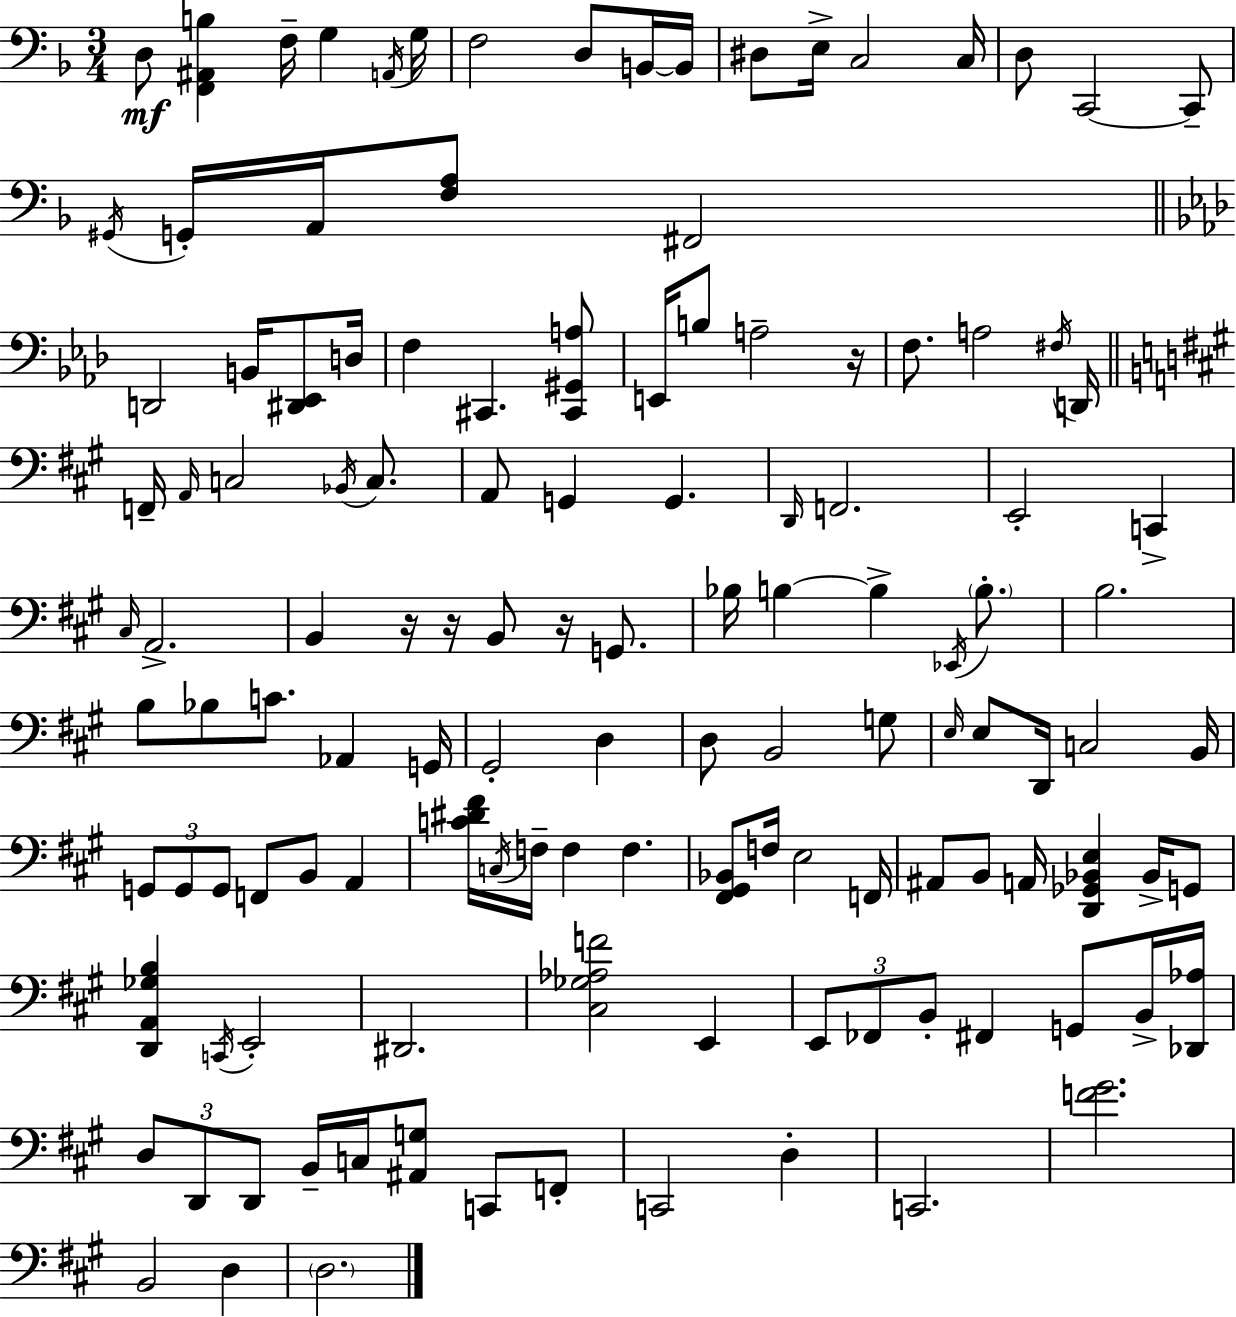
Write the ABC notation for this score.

X:1
T:
M:3/4
L:1/8
K:Dm clef=bass
!mf!D, [F,,^A,,=B,]2 !tenuto!F,/2 G,2 {/=A,,/2} G,/2 | F,4 D, =B,,/2- =B,,/2 | ^D, !accent!E,/2 C,4 C,/2 | D, C,,4- !tenuto!C,, |
{/^G,,/2} .=G,,/2 A,,/2 [F,A,] ^F,,4 ||
K:Fm clef=bass
=D,,4 =B,,/2 [^D,,E,,] =D,/2 | F,2 ^C,,3 [^C,,^G,,=A,] | =E,,/2 =B, !tenuto!=A,4 z/2 | F,3/2 =A,4 {/^F,/2} =D,,/2 ||
K:A clef=bass
!tenuto!=F,,/2 {A,,/2} =C,4 {/_B,,/2} =C,3/2 | A,, =G,,2 =G,,3 | {D,,/2} =F,,6 | .E,,4 !accent!=C,,2 |
{C,/2} !accent!A,,6 | B,,2 z/2 z/2 B,, z/2 =G,,3/2 | _B,/2 =B,2- !accent!=B,2 {/_E,,/2} .=B,3/2 | B,6 |
B, _B, =C3/2 _A,,2 =G,,/2 | .G,,4 D,2 | D, B,,4 =G, | {E,/2} E, D,,/2 =C,4 B,,/2 |
(3=G,, =G,, =G,, =F,, B,, A,,2 | [=C^DF]/2 {/=C,/2} !tenuto!=F,/2 =F,2 =F,3 | [F,,G,,_B,,] =F,/2 E,4 =F,,/2 | ^A,, B,, =A,,/2 [D,,_G,,_B,,E,]2 !accent!_B,,/2 =G,, |
[D,,A,,_G,B,]2 {/=C,,/2} .E,,4 | ^D,,6 | [C,_G,_A,=F]4 E,,2 | (3E,, _F,, .B,, ^F,,2 =G,, !accent!B,,/2 [_D,,_A,]/2 |
(3D, D,, D,, !tenuto!B,,/2 =C,/2 [^A,,=G,] =C,, .=F,, | =C,,4 .D,2 | =C,,6 | [=FG]6 |
B,,4 D,2 | D,6 |]